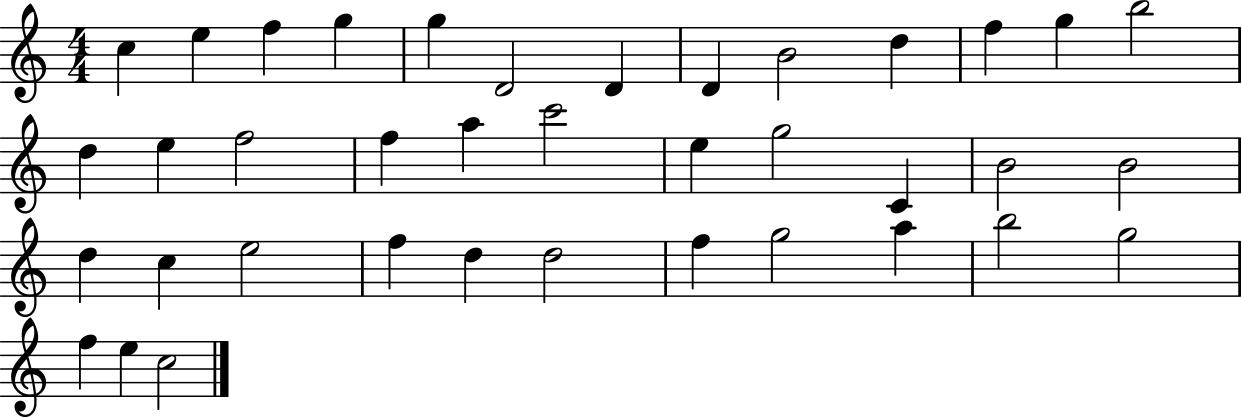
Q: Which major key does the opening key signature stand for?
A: C major